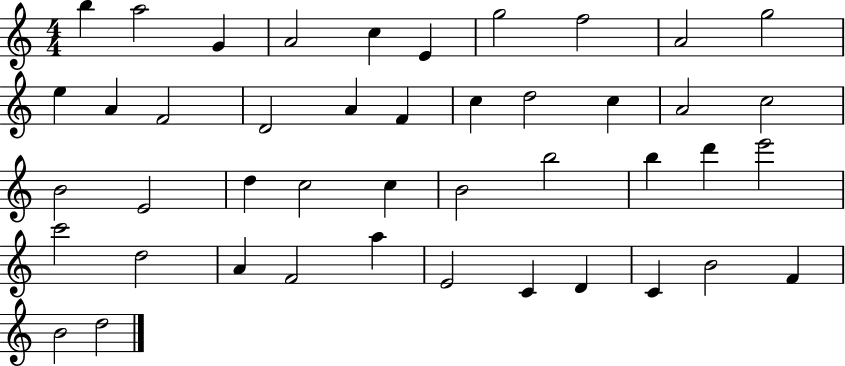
B5/q A5/h G4/q A4/h C5/q E4/q G5/h F5/h A4/h G5/h E5/q A4/q F4/h D4/h A4/q F4/q C5/q D5/h C5/q A4/h C5/h B4/h E4/h D5/q C5/h C5/q B4/h B5/h B5/q D6/q E6/h C6/h D5/h A4/q F4/h A5/q E4/h C4/q D4/q C4/q B4/h F4/q B4/h D5/h